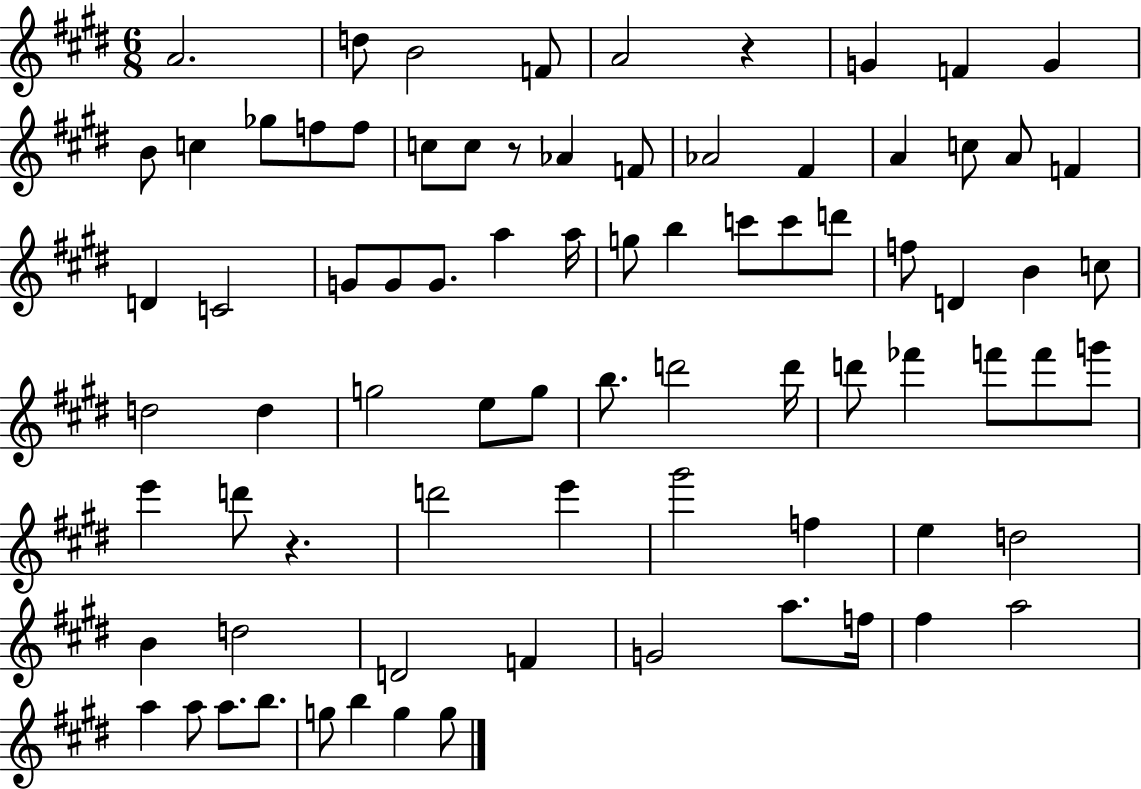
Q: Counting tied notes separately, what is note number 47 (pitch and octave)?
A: D6